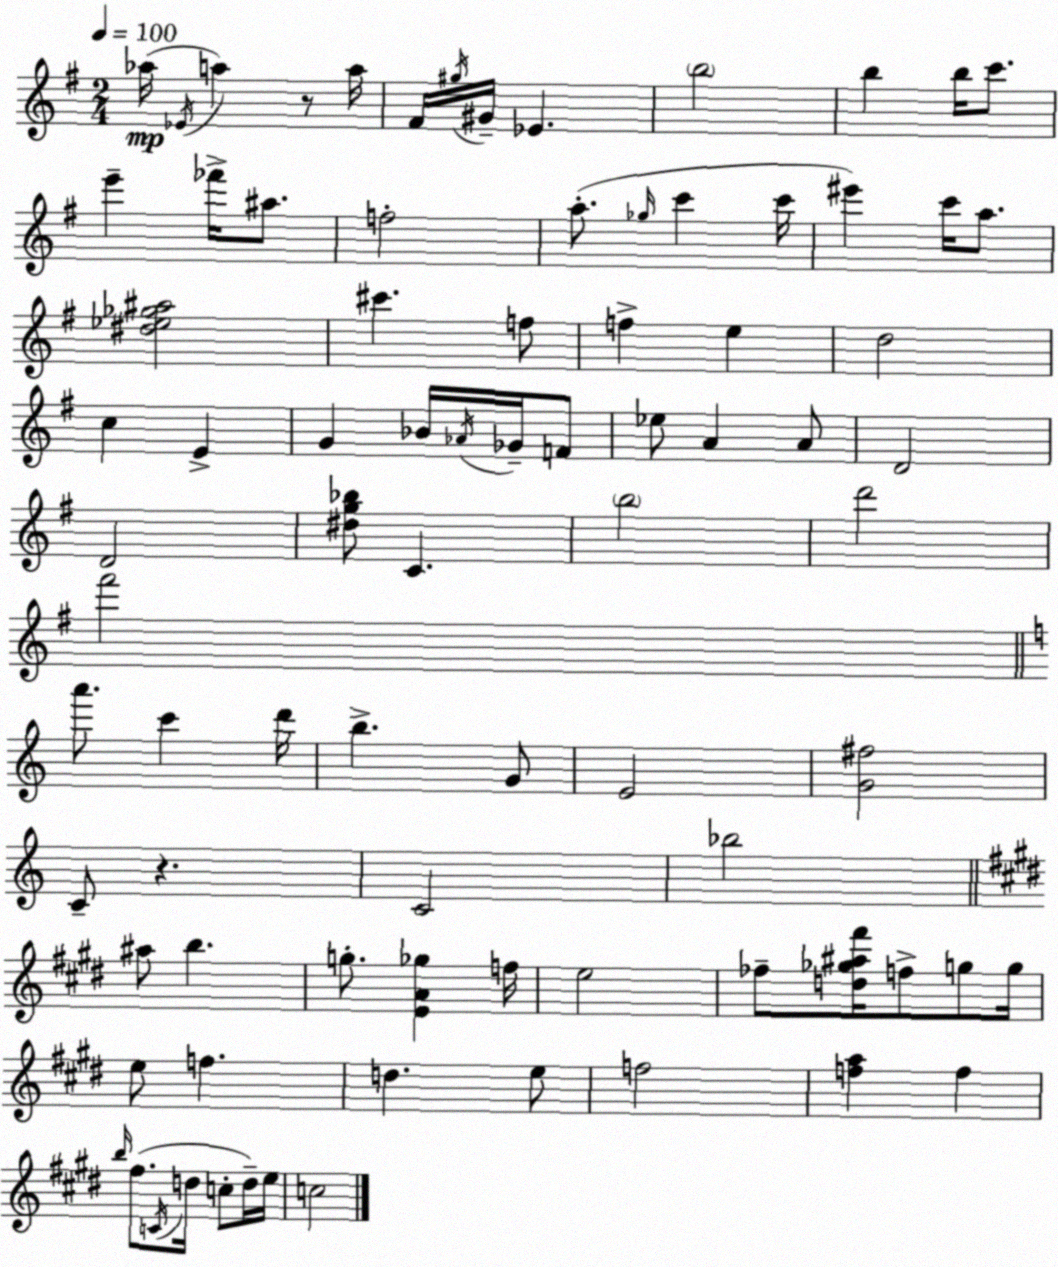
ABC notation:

X:1
T:
M:2/4
L:1/8
Q:1/4=100
K:Em
(!mp!_a/2 {/_E/2} =a2) z =a/2 | F/2 {/^g/2} !tenuto!^G/2 _E3 | b4 | b2 b/2 c'3/2 |
!tenuto!e'2 !accent!_f'/2 ^a3/2 | .=f4 | (.a3/2 {_g/2} c'2 c'/2 | ^e'2) c'/2 a3/2 |
[^d_e_g^a]4 | ^c'3 =f | !accent!=f2 e2 | d4 |
c2 !accent!E2 | G2 _B/2 {/_A/2} !tenuto!_G/2 =F | _e A2 A | D4 |
D4 | [^dg_b] C3 | b4 | d'4 |
f'4 ||
K:C
a'3/2 c'2 d'/2 | !accent!b3 G | E4 | [G^f]4 |
!tenuto!C z3 | C4 | _b4 ||
K:E
^a b3 | .=g3/2 [EA_g]2 =f/2 | e4 | !tenuto!_f [=d_g^a^f']/2 !accent!=f =g =g/2 |
e =f3 | =d3 e | =f4 | [=fa]2 =f2 |
{b/2} (f3/2 {/=C/2} =d/2 .=c !tenuto!=d/2) e/2 | =c4 |]